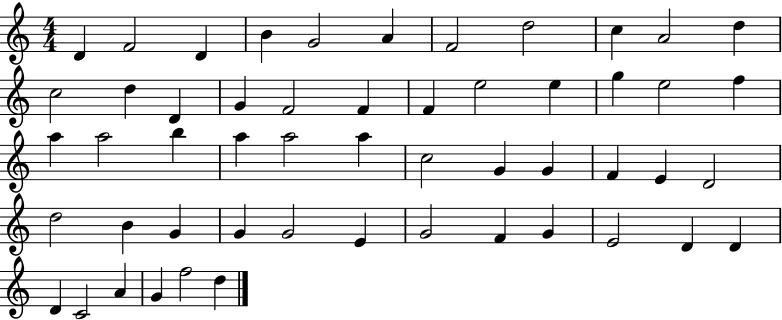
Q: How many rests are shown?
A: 0